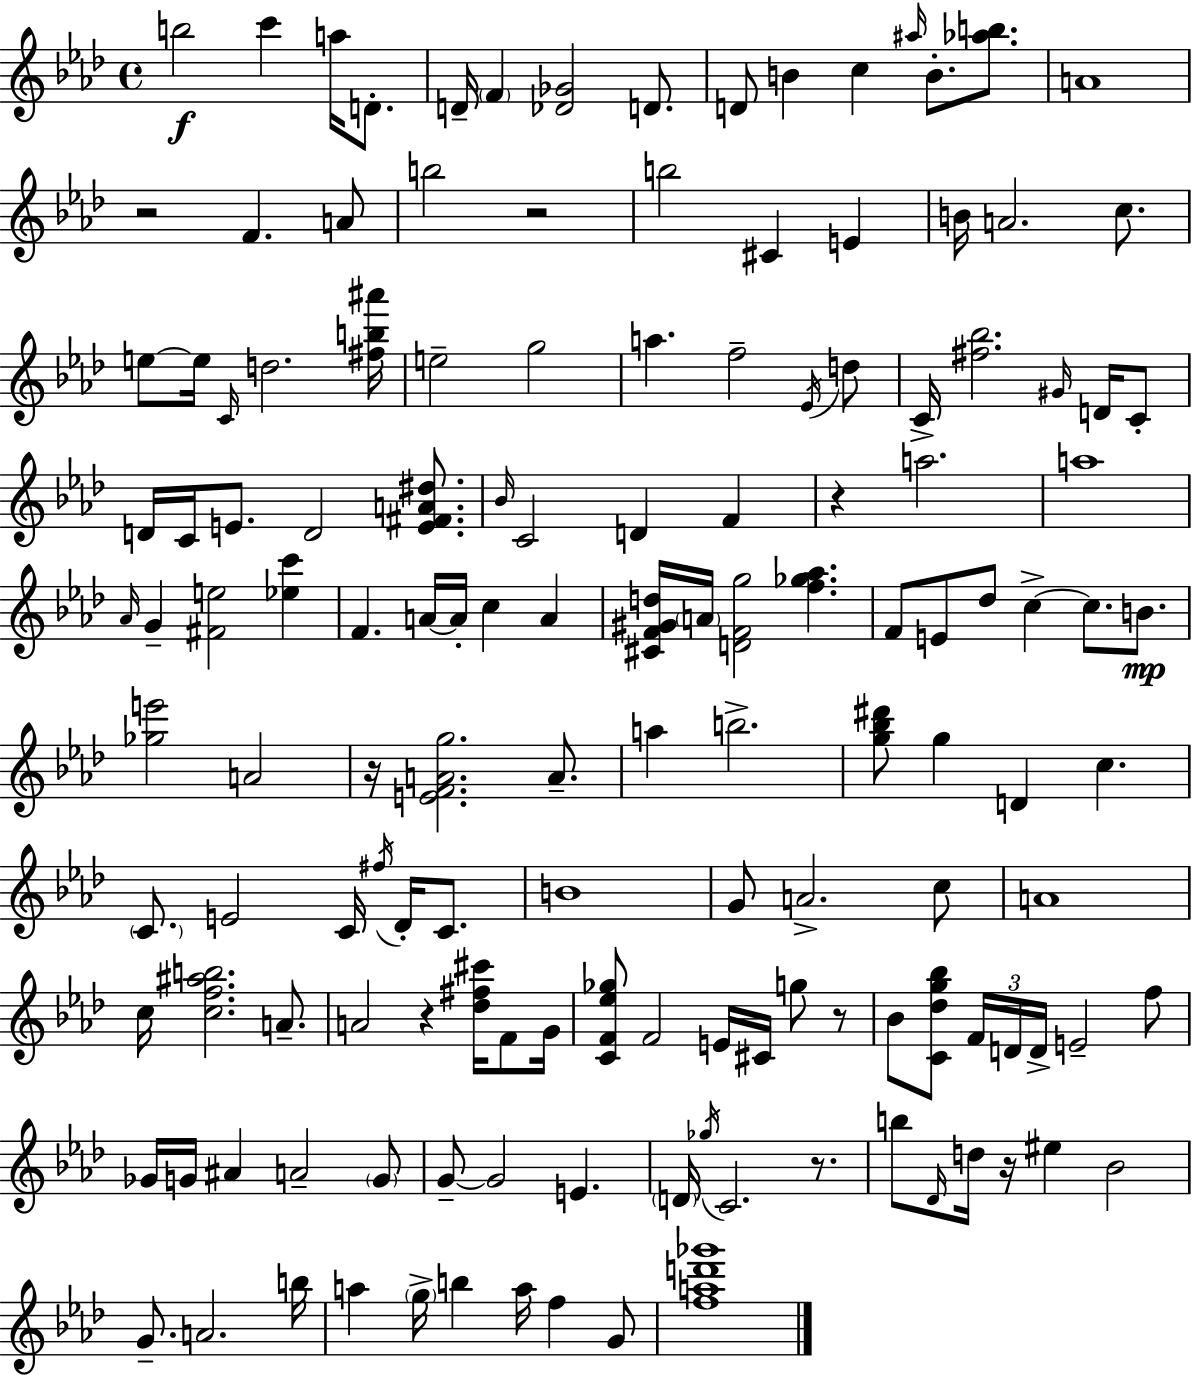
B5/h C6/q A5/s D4/e. D4/s F4/q [Db4,Gb4]/h D4/e. D4/e B4/q C5/q {A#5/s} B4/e. [Ab5,B5]/e. A4/w R/h F4/q. A4/e B5/h R/h B5/h C#4/q E4/q B4/s A4/h. C5/e. E5/e E5/s {C4/s} D5/h. [F#5,B5,A#6]/s E5/h G5/h A5/q. F5/h {Eb4/s} D5/e C4/s [F#5,Bb5]/h. {G#4/s} D4/s C4/e D4/s C4/s E4/e. D4/h [E4,F#4,A4,D#5]/e. {Bb4/s} C4/h D4/q F4/q R/q A5/h. A5/w {Ab4/s} G4/q [F#4,E5]/h [Eb5,C6]/q F4/q. A4/s A4/s C5/q A4/q [C#4,F4,G#4,D5]/s A4/s [D4,F4,G5]/h [F5,Gb5,Ab5]/q. F4/e E4/e Db5/e C5/q C5/e. B4/e. [Gb5,E6]/h A4/h R/s [E4,F4,A4,G5]/h. A4/e. A5/q B5/h. [G5,Bb5,D#6]/e G5/q D4/q C5/q. C4/e. E4/h C4/s {F#5/s} Db4/s C4/e. B4/w G4/e A4/h. C5/e A4/w C5/s [C5,F5,A#5,B5]/h. A4/e. A4/h R/q [Db5,F#5,C#6]/s F4/e G4/s [C4,F4,Eb5,Gb5]/e F4/h E4/s C#4/s G5/e R/e Bb4/e [C4,Db5,G5,Bb5]/e 3(F4/s D4/s D4/s) E4/h F5/e Gb4/s G4/s A#4/q A4/h G4/e G4/e G4/h E4/q. D4/s {Gb5/s} C4/h. R/e. B5/e {Db4/s} D5/s R/s E#5/q Bb4/h G4/e. A4/h. B5/s A5/q G5/s B5/q A5/s F5/q G4/e [F5,A5,D6,Gb6]/w